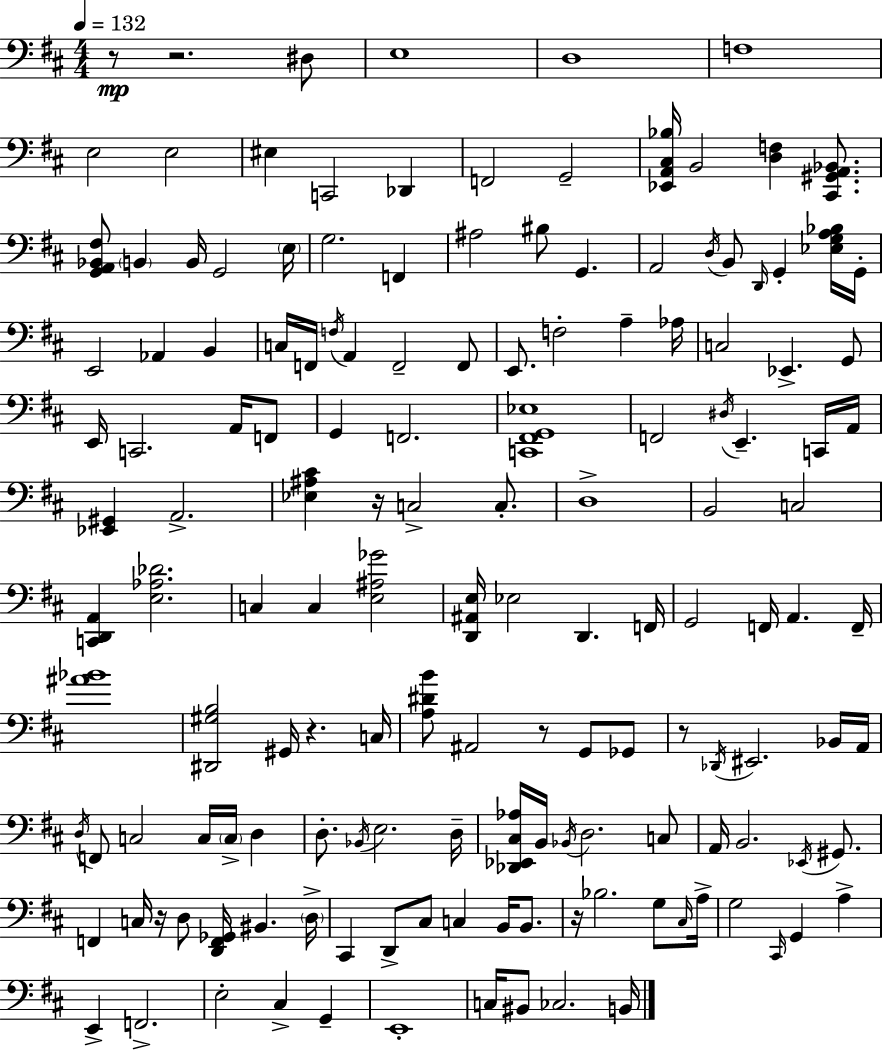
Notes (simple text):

R/e R/h. D#3/e E3/w D3/w F3/w E3/h E3/h E#3/q C2/h Db2/q F2/h G2/h [Eb2,A2,C#3,Bb3]/s B2/h [D3,F3]/q [C#2,G#2,A2,Bb2]/e. [G2,A2,Bb2,F#3]/e B2/q B2/s G2/h E3/s G3/h. F2/q A#3/h B#3/e G2/q. A2/h {D3/s} B2/e {D2/s} G2/q [Eb3,G3,A3,Bb3]/s G2/s E2/h Ab2/q B2/q C3/s F2/s {F3/s} A2/q F2/h F2/e E2/e. F3/h A3/q Ab3/s C3/h Eb2/q. G2/e E2/s C2/h. A2/s F2/e G2/q F2/h. [C2,F#2,G2,Eb3]/w F2/h {D#3/s} E2/q. C2/s A2/s [Eb2,G#2]/q A2/h. [Eb3,A#3,C#4]/q R/s C3/h C3/e. D3/w B2/h C3/h [C2,D2,A2]/q [E3,Ab3,Db4]/h. C3/q C3/q [E3,A#3,Gb4]/h [D2,A#2,E3]/s Eb3/h D2/q. F2/s G2/h F2/s A2/q. F2/s [A#4,Bb4]/w [D#2,G#3,B3]/h G#2/s R/q. C3/s [A3,D#4,B4]/e A#2/h R/e G2/e Gb2/e R/e {Db2/s} E#2/h. Bb2/s A2/s {D3/s} F2/e C3/h C3/s C3/s D3/q D3/e. {Bb2/s} E3/h. D3/s [Db2,Eb2,C#3,Ab3]/s B2/s {Bb2/s} D3/h. C3/e A2/s B2/h. {Eb2/s} G#2/e. F2/q C3/s R/s D3/e [D2,F2,Gb2]/s B#2/q. D3/s C#2/q D2/e C#3/e C3/q B2/s B2/e. R/s Bb3/h. G3/e {C#3/s} A3/s G3/h {C#2/s} G2/q A3/q E2/q F2/h. E3/h C#3/q G2/q E2/w C3/s B#2/e Cb3/h. B2/s